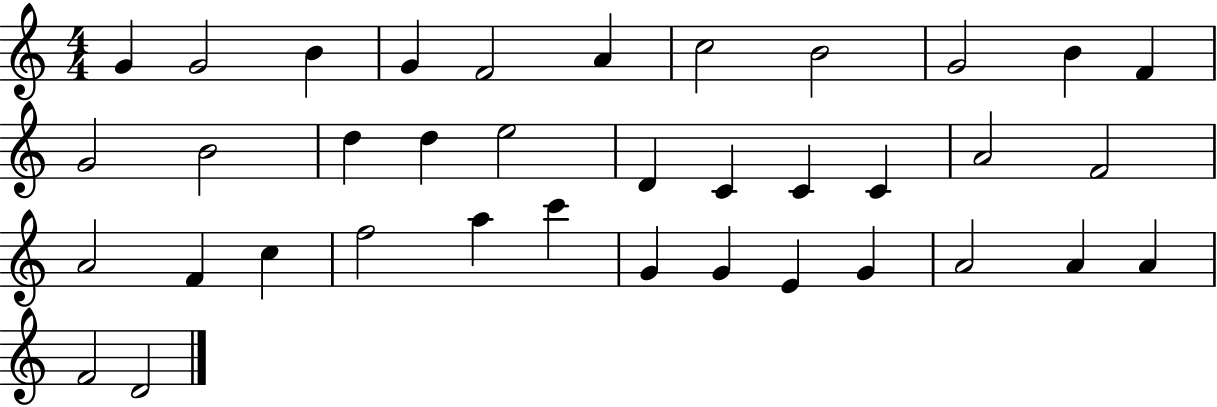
G4/q G4/h B4/q G4/q F4/h A4/q C5/h B4/h G4/h B4/q F4/q G4/h B4/h D5/q D5/q E5/h D4/q C4/q C4/q C4/q A4/h F4/h A4/h F4/q C5/q F5/h A5/q C6/q G4/q G4/q E4/q G4/q A4/h A4/q A4/q F4/h D4/h